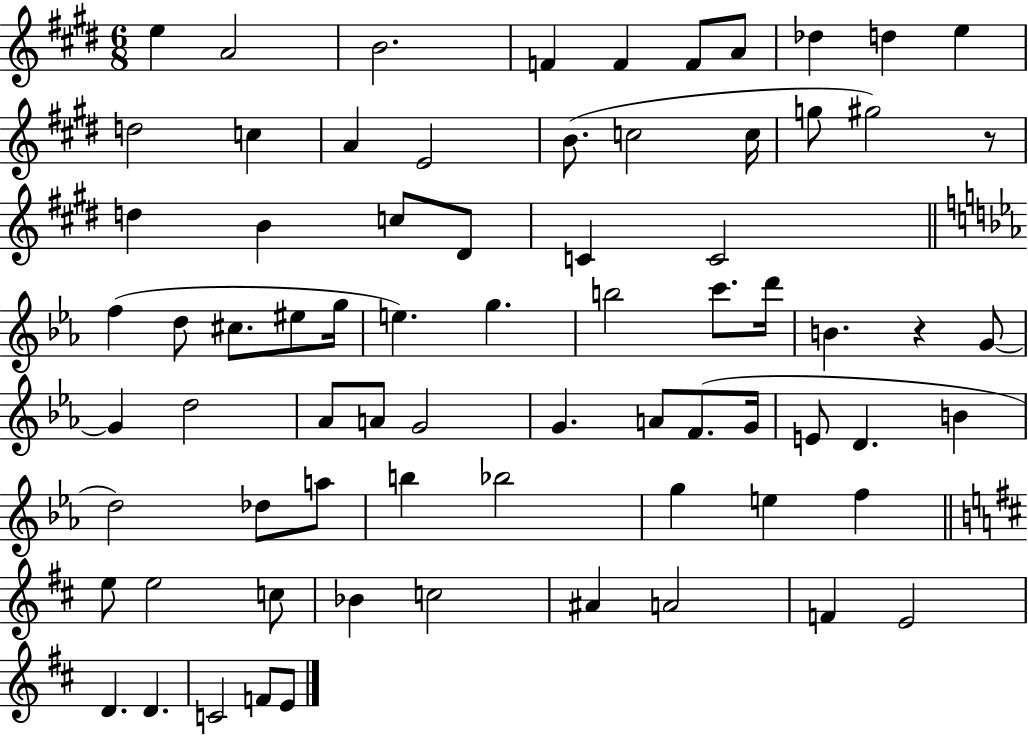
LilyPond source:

{
  \clef treble
  \numericTimeSignature
  \time 6/8
  \key e \major
  e''4 a'2 | b'2. | f'4 f'4 f'8 a'8 | des''4 d''4 e''4 | \break d''2 c''4 | a'4 e'2 | b'8.( c''2 c''16 | g''8 gis''2) r8 | \break d''4 b'4 c''8 dis'8 | c'4 c'2 | \bar "||" \break \key c \minor f''4( d''8 cis''8. eis''8 g''16 | e''4.) g''4. | b''2 c'''8. d'''16 | b'4. r4 g'8~ | \break g'4 d''2 | aes'8 a'8 g'2 | g'4. a'8 f'8.( g'16 | e'8 d'4. b'4 | \break d''2) des''8 a''8 | b''4 bes''2 | g''4 e''4 f''4 | \bar "||" \break \key d \major e''8 e''2 c''8 | bes'4 c''2 | ais'4 a'2 | f'4 e'2 | \break d'4. d'4. | c'2 f'8 e'8 | \bar "|."
}